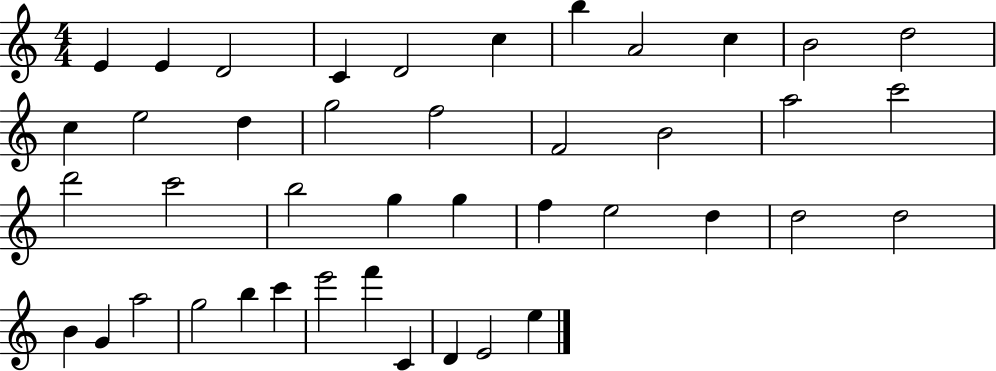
{
  \clef treble
  \numericTimeSignature
  \time 4/4
  \key c \major
  e'4 e'4 d'2 | c'4 d'2 c''4 | b''4 a'2 c''4 | b'2 d''2 | \break c''4 e''2 d''4 | g''2 f''2 | f'2 b'2 | a''2 c'''2 | \break d'''2 c'''2 | b''2 g''4 g''4 | f''4 e''2 d''4 | d''2 d''2 | \break b'4 g'4 a''2 | g''2 b''4 c'''4 | e'''2 f'''4 c'4 | d'4 e'2 e''4 | \break \bar "|."
}